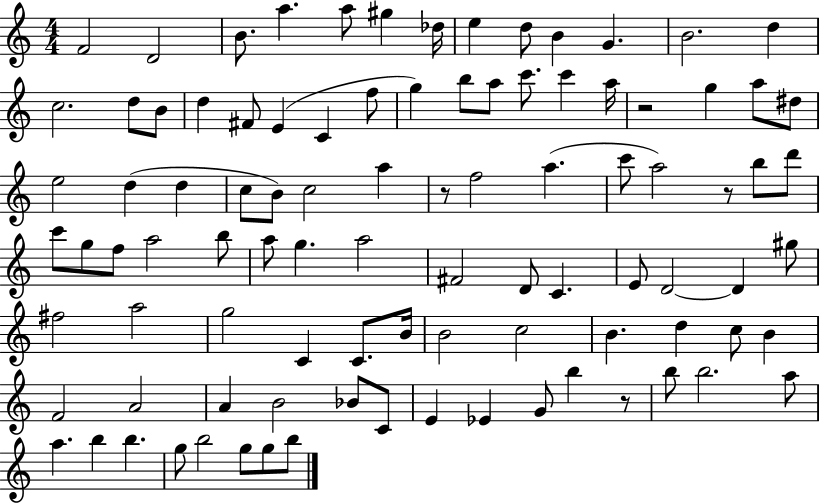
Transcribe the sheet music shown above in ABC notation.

X:1
T:
M:4/4
L:1/8
K:C
F4 D4 | B3/2 a3 a ^g2 _d/2 | e2 d B2 G3 | B6 d2 |
c6 d B | d2 ^F (E2 C2 =f | g2) b a c'3/2 c'2 a/2 | z4 g2 a ^d |
e4 (d2 d2 | c B) c4 a2 | z f4 (a3 | c' a4) z b d' |
c' g f a4 b | a g3 a4 | ^F4 D C3 | E D4- D2 ^g |
^f4 a4 | g4 C2 C3/2 B/2 | B4 c4 | B3 d2 c B2 |
F4 A4 | A2 B4 _B C | E2 _E2 G b2 z | b b6 a |
a3 b2 b3 | g b4 g g b |]